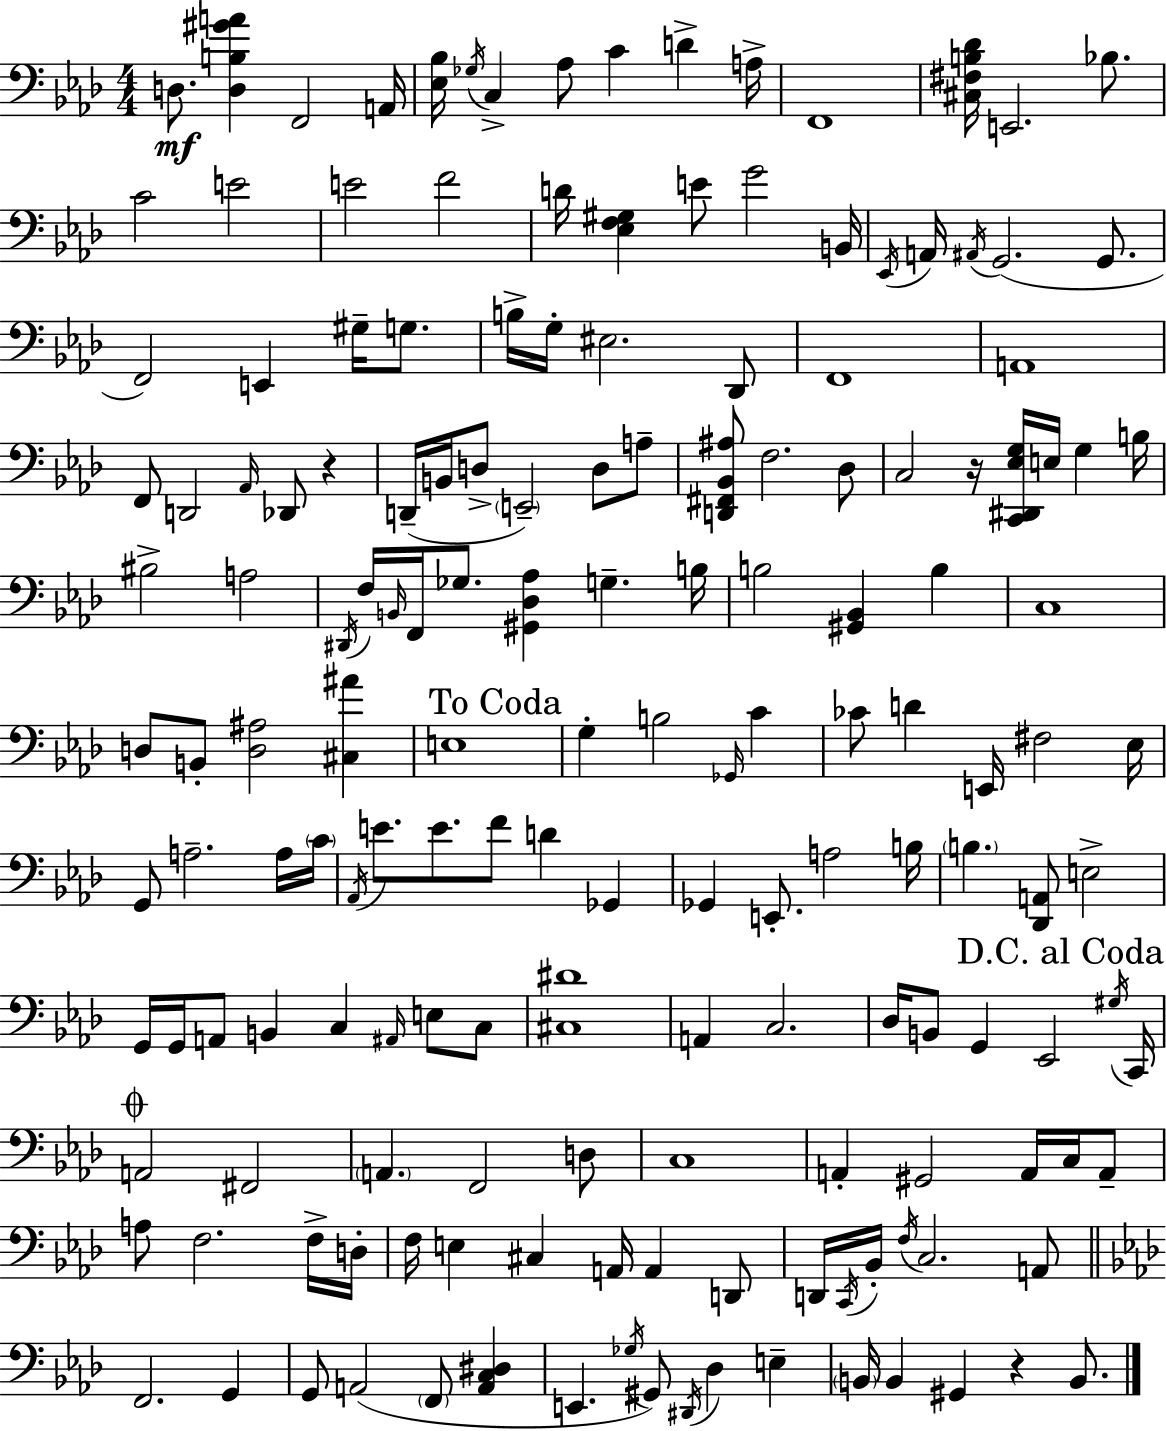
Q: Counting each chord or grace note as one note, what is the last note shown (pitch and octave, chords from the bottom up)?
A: B2